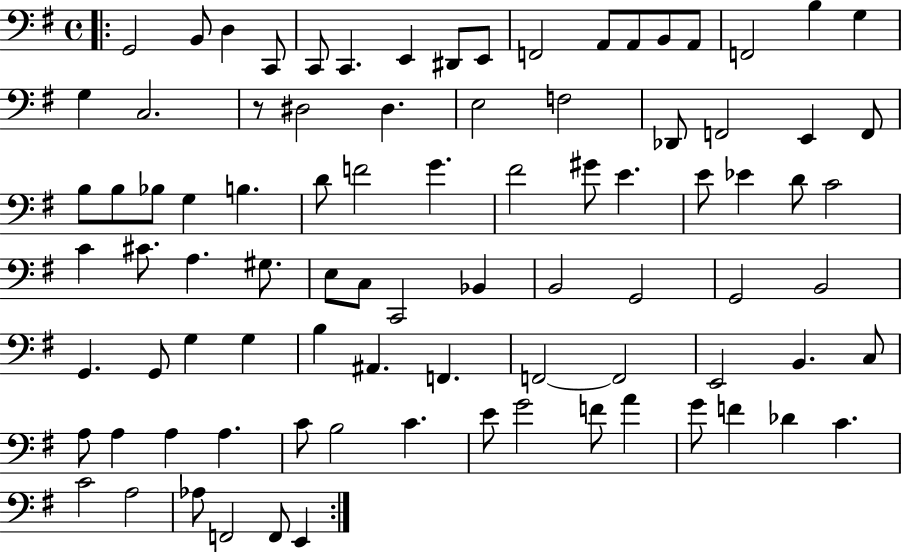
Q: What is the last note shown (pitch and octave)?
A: E2